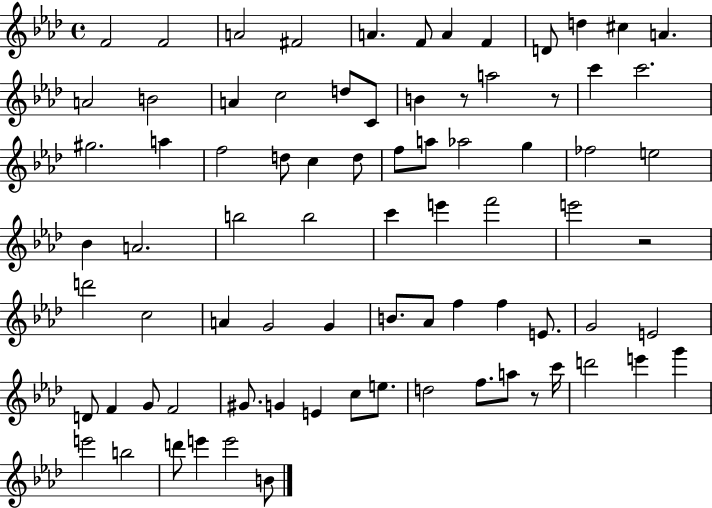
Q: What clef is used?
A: treble